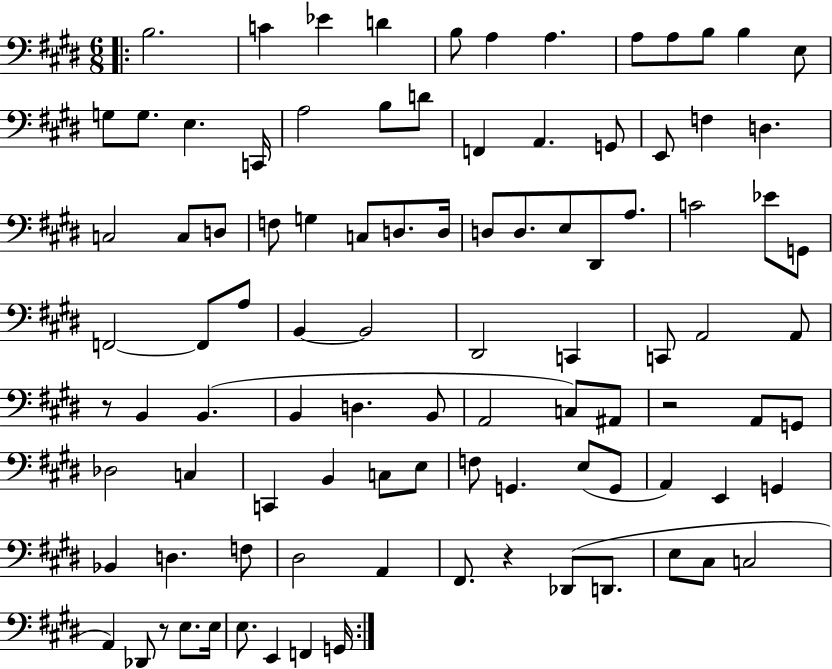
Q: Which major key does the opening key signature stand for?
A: E major